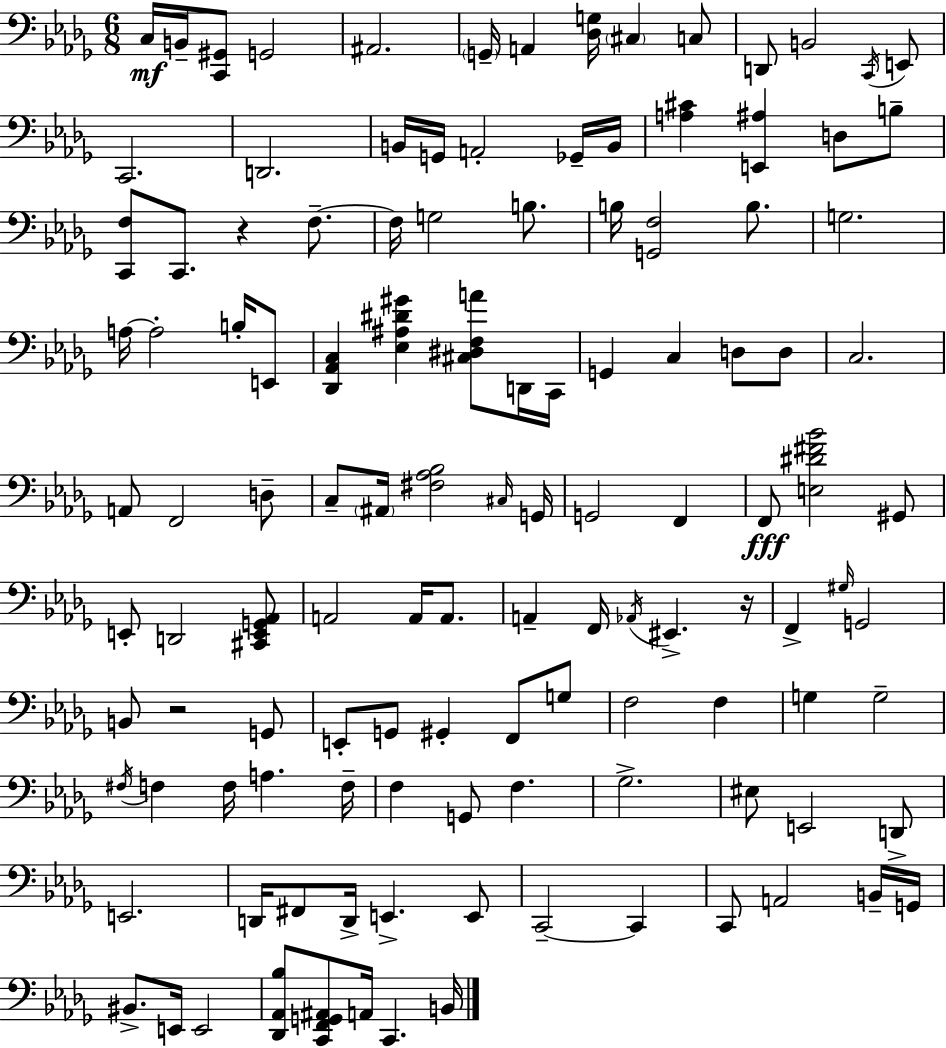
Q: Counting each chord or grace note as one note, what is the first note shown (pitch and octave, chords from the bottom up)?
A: C3